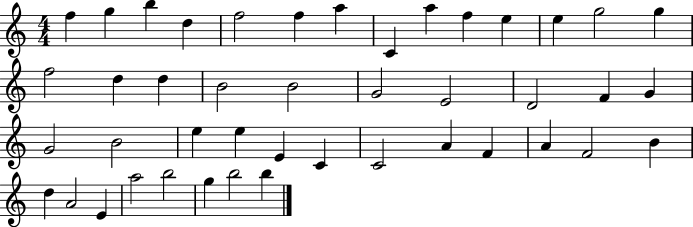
{
  \clef treble
  \numericTimeSignature
  \time 4/4
  \key c \major
  f''4 g''4 b''4 d''4 | f''2 f''4 a''4 | c'4 a''4 f''4 e''4 | e''4 g''2 g''4 | \break f''2 d''4 d''4 | b'2 b'2 | g'2 e'2 | d'2 f'4 g'4 | \break g'2 b'2 | e''4 e''4 e'4 c'4 | c'2 a'4 f'4 | a'4 f'2 b'4 | \break d''4 a'2 e'4 | a''2 b''2 | g''4 b''2 b''4 | \bar "|."
}